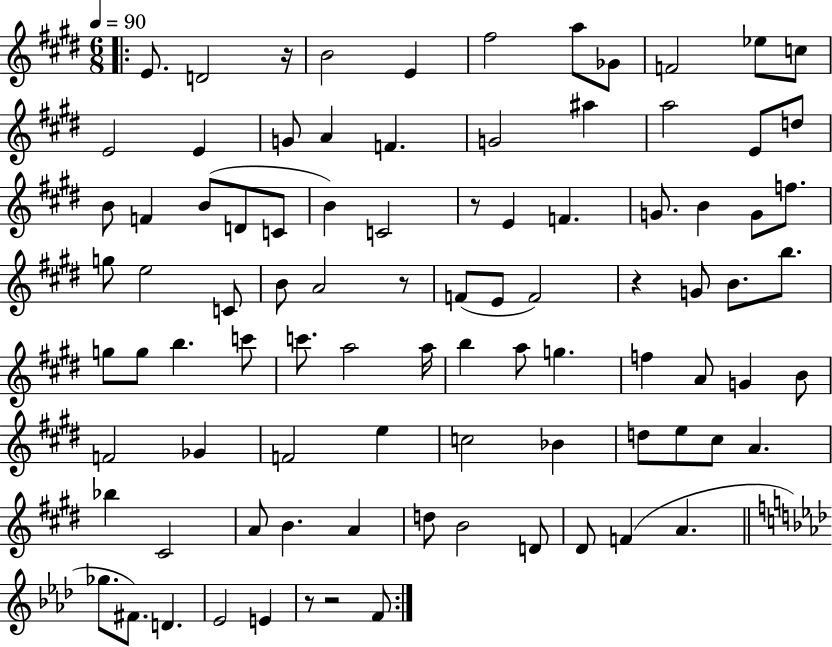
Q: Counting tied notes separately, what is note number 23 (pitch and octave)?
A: B4